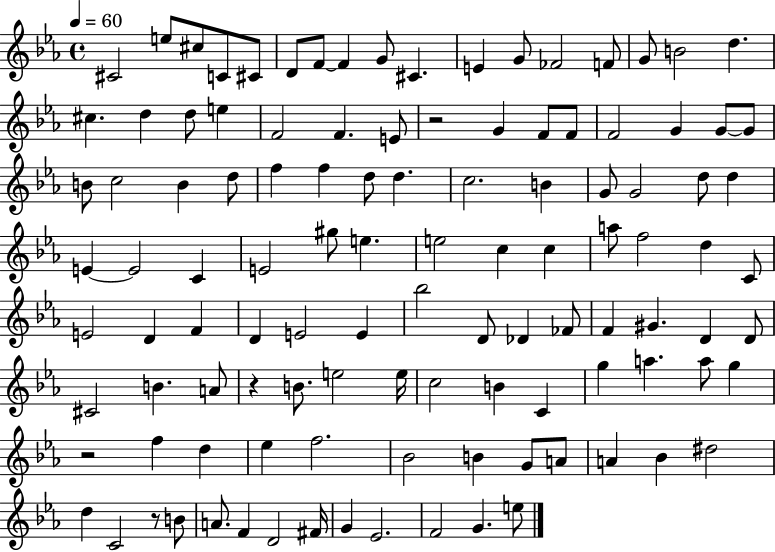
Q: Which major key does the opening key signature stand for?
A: Eb major